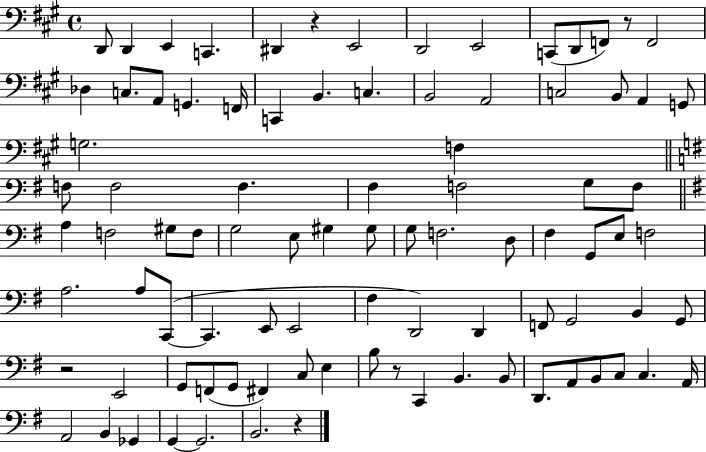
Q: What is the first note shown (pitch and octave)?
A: D2